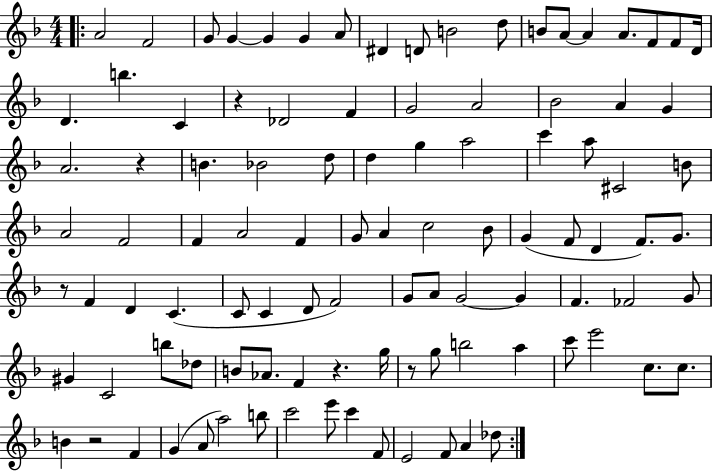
A4/h F4/h G4/e G4/q G4/q G4/q A4/e D#4/q D4/e B4/h D5/e B4/e A4/e A4/q A4/e. F4/e F4/e D4/s D4/q. B5/q. C4/q R/q Db4/h F4/q G4/h A4/h Bb4/h A4/q G4/q A4/h. R/q B4/q. Bb4/h D5/e D5/q G5/q A5/h C6/q A5/e C#4/h B4/e A4/h F4/h F4/q A4/h F4/q G4/e A4/q C5/h Bb4/e G4/q F4/e D4/q F4/e. G4/e. R/e F4/q D4/q C4/q. C4/e C4/q D4/e F4/h G4/e A4/e G4/h G4/q F4/q. Fb4/h G4/e G#4/q C4/h B5/e Db5/e B4/e Ab4/e. F4/q R/q. G5/s R/e G5/e B5/h A5/q C6/e E6/h C5/e. C5/e. B4/q R/h F4/q G4/q A4/e A5/h B5/e C6/h E6/e C6/q F4/e E4/h F4/e A4/q Db5/e